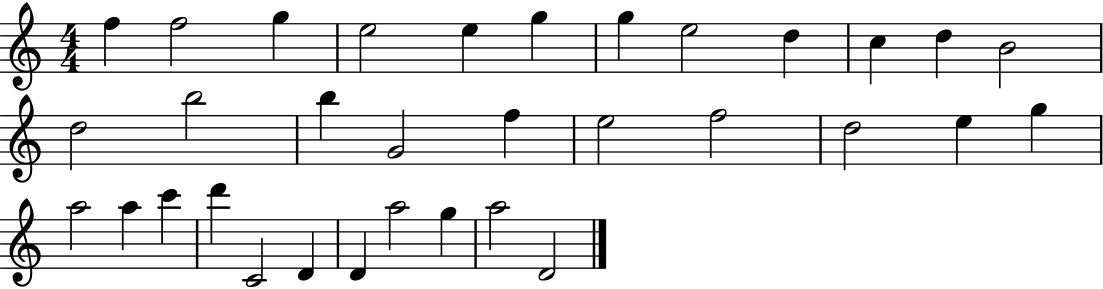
F5/q F5/h G5/q E5/h E5/q G5/q G5/q E5/h D5/q C5/q D5/q B4/h D5/h B5/h B5/q G4/h F5/q E5/h F5/h D5/h E5/q G5/q A5/h A5/q C6/q D6/q C4/h D4/q D4/q A5/h G5/q A5/h D4/h